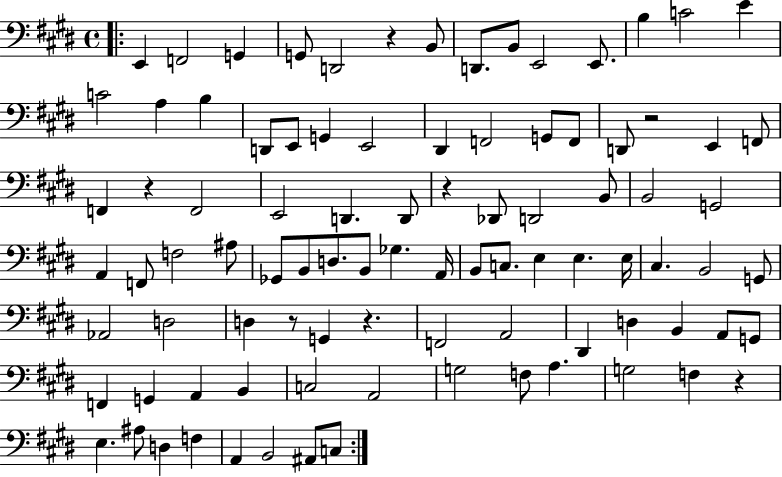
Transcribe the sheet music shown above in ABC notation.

X:1
T:
M:C
L:1/8
K:E clef=bass
|: E,,2 =F,,4 =G,,2 | =G,, =D,,4 z2 B,, | =D,,3/2 B,, E,,4 E,,3/2 | B,2 =C4 E2 |
=C4 A,2 B,2 | =D,, E,, =G,,2 E,,4 | D,,2 =F,,4 =G,, =F,, | =D,, z4 E,,2 =F,, |
=F,,2 z2 =F,,4 | E,,4 =D,,3 =D,, | z2 _D,, =D,,4 B,, | B,,4 =G,,4 |
A,,2 =F,, =F,4 ^A, | _G,, B,, =D,3/2 B,, _G,3 A,,/2 | B,, =C,3/2 E,2 E,3 E,/2 | C,3 B,,4 =G,, |
_A,,4 =D,4 | =D,2 z =G,,2 z3 | =F,,4 A,,4 | D,,2 =D,2 B,,2 A,, =G,, |
=F,,2 =G,,2 A,,2 B,,2 | =C,4 A,,4 | =G,4 =F, A,3 | =G,4 =F,2 z2 |
E,3 ^A, =D,2 =F,2 | A,,2 B,,4 ^A,, =C, :|